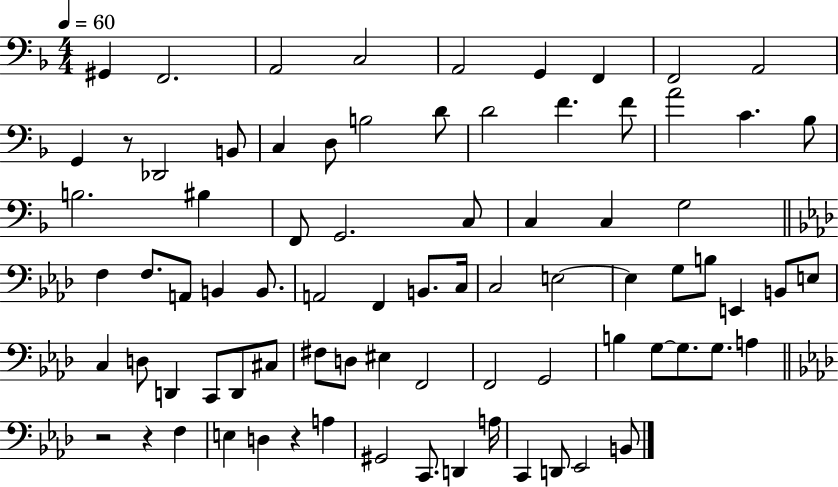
X:1
T:
M:4/4
L:1/8
Q:1/4=60
K:F clef=bass
^G,,2 F,,6 | A,,4 C,4 | A,,4 G,,2 F,,2 | F,,4 A,,4 |
G,,2 z _D,,4 =B,, | C,2 D, =B,4 D | D4 F3 F | A4 C3 B, |
=B,6 ^B,2 | F,, G,,6 C, | C,2 C,2 G,4 ||
K:Ab clef=bass
F,2 F,3/2 =A,, =B,,2 =B,,3/2 | =A,,4 F,,2 =B,,3/2 C,/2 | C,4 =E,4- | =E,2 G, =B, =E,,2 =B,, =E, |
C,2 =D, =D,,2 C,, =D,, ^C, | ^F, =D, ^E,2 =F,,4 | F,,4 G,,4 | =B,2 G,- G,3/2 G,3/2 =A,2 ||
K:Ab clef=bass
z4 z2 F,2 | =E,2 =D,2 z2 =A,2 | ^G,,4 C,,3/2 =D,,2 =A,/2 | C,,2 =D,, E,,4 =B,, |]